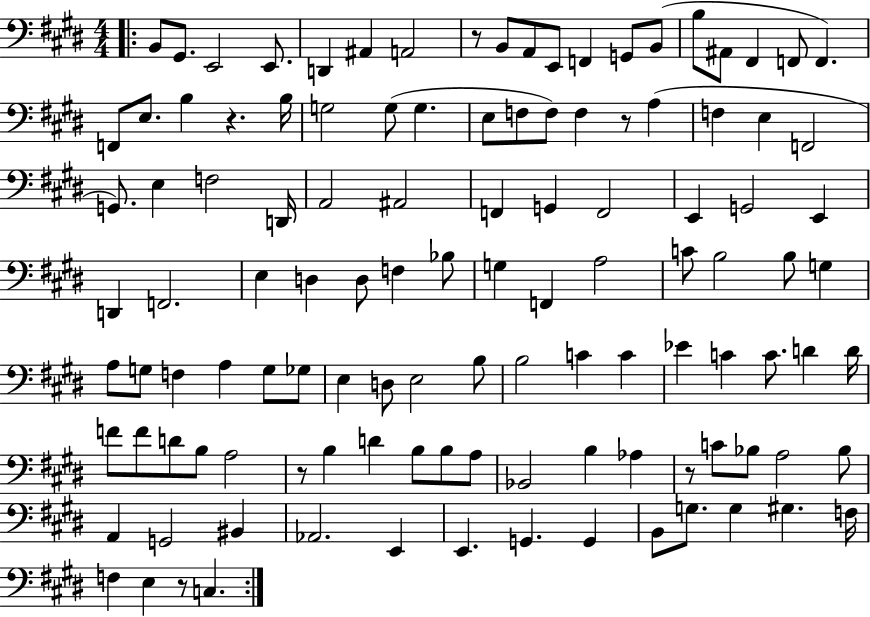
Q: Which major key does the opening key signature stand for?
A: E major